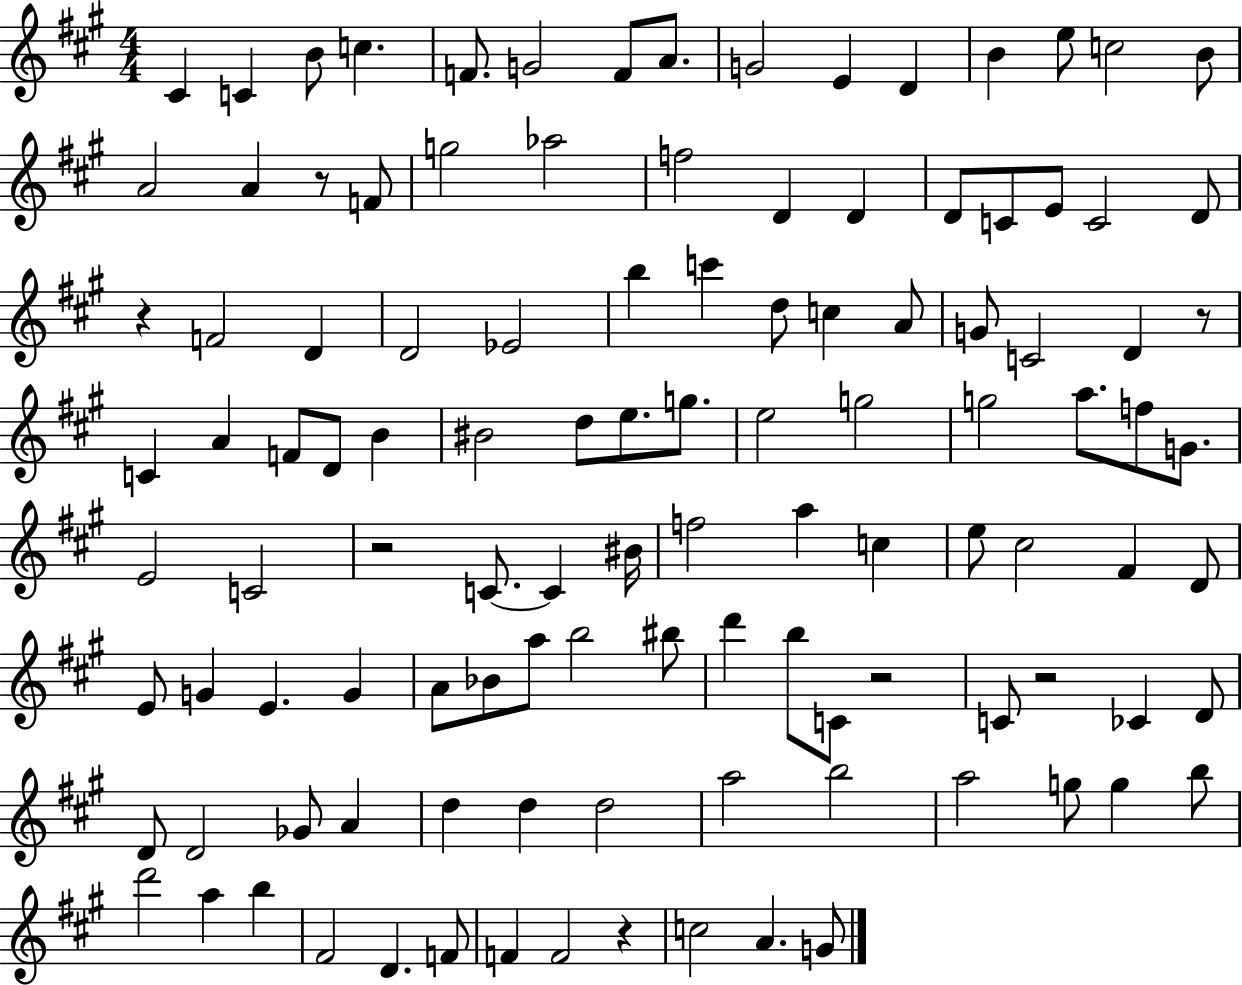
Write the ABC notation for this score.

X:1
T:
M:4/4
L:1/8
K:A
C2 =C2 B =c3 | =F3/2 =G4 =F A3/2 | =G4 E2 D2 | B2 e =c4 B |
A4 A2 z =F | =g4 _a4 | =f4 D2 D2 | D =C E =C4 D |
z2 =F4 D2 | D4 _E4 | b2 =c'2 d =c2 A | =G =C4 D2 z |
=C2 A2 =F D B2 | ^B4 d e3/2 =g3/2 | e4 =g4 | =g4 a3/2 =f =G3/2 |
E4 =C4 | z4 =C3/2- =C2 ^B/2 | =f4 a2 =c2 | e c4 F2 D |
E =G2 E3 =G2 | A _B a =b4 ^b | d'2 b =C z4 | =C z4 _C2 D |
D D4 _G A2 | d2 d2 d4 | a4 b4 | a4 =g =g2 b |
d'4 a2 b2 | F4 D3 =F | =F2 =F4 z2 | =c4 A3 =G |]